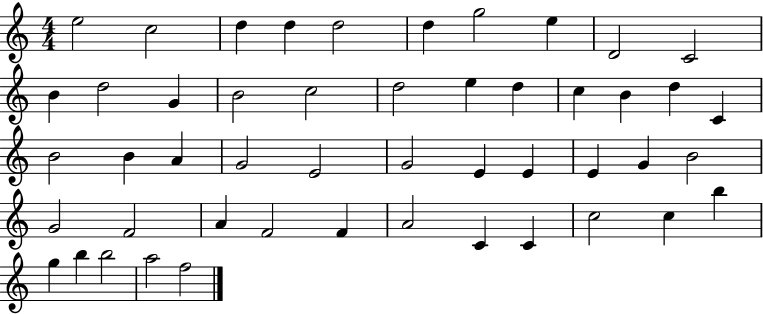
E5/h C5/h D5/q D5/q D5/h D5/q G5/h E5/q D4/h C4/h B4/q D5/h G4/q B4/h C5/h D5/h E5/q D5/q C5/q B4/q D5/q C4/q B4/h B4/q A4/q G4/h E4/h G4/h E4/q E4/q E4/q G4/q B4/h G4/h F4/h A4/q F4/h F4/q A4/h C4/q C4/q C5/h C5/q B5/q G5/q B5/q B5/h A5/h F5/h